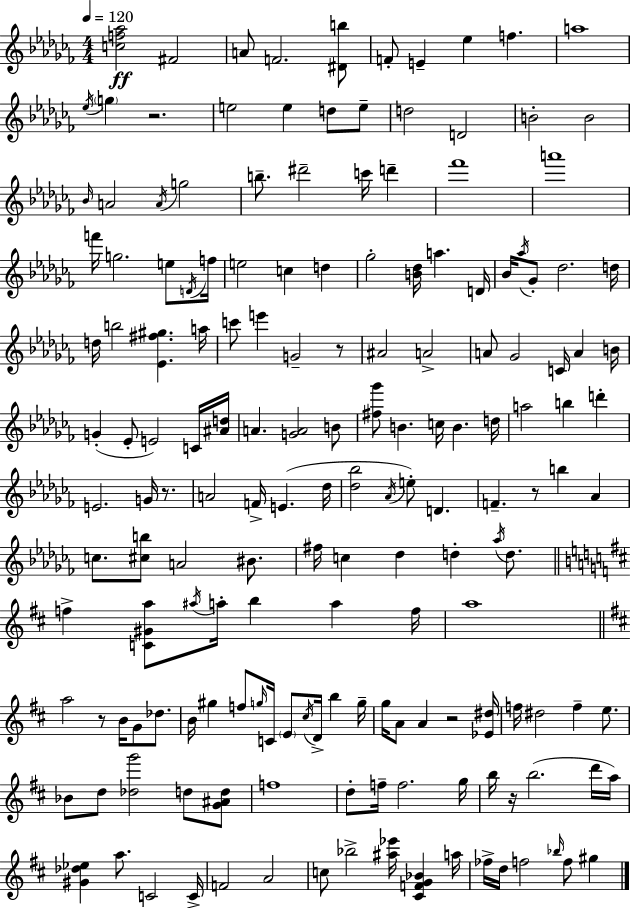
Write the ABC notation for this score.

X:1
T:
M:4/4
L:1/8
Q:1/4=120
K:Abm
!ff![=c=fa]4 ^F4 | =A =F6 [^D=b] | .=F !tenuto!=E2 _e2 =f3 | =a8 |
{/e/2} =g2 z6 | =e4 =e2 =d !tenuto!=e | =d4 =D4 | .=B4 =B4 |
{B/2} =A4 {/=A/2} =g4 | !tenuto!=b3/2 !tenuto!^d'4 =c'/2 !tenuto!=d'2 | f'8 | =a'8 |
=f'/2 =g6 =e {/=D/2} =f/2 | =e4 =c2 =d2 | .g4 [=Bd]/2 =a3 =D/2 | B/2 {/a/2} .G d6 =d/2 |
=d/2 =b4 [E^f^g]3 =a/2 | =c' =e'2 !tenuto!=G4 z | ^A4 !accent!=A4 | =A G4 =C/2 =A2 =B/2 |
(.=G2 .E =E4) =C/2 [^A=d]/2 | =A3 [=G=A]4 =B | [^fg'] =B3 =c/2 =B3 =d/2 | =a4 =b2 .=d'2 |
=E6 =G/2 z3/2 | =A4 !accent!=F/2 (=E3 d/2 | [db]4 {/A/2} .=e) =D3 | !tenuto!=F3 z =b2 A2 |
=c3/2 [^c=b] =A4 ^B3/2 | ^f/2 =c2 d2 .=d2 {/a/2} =d3/2 ||
K:D
!accent!=f2 [=C^Ga] {/^a/2} .=a/2 b2 =a2 =f/2 | a8 ||
K:D
a4 z B/2 G _d3/2 | B/2 ^g2 =f {=g/2} =C/2 E {/^c/2} !accent!D/2 b2 !tenuto!=g/2 | g/2 A A2 z4 [_E^d]/2 | =f/2 ^d4 !tenuto!=f2 e3/2 |
_B d [_dg']4 =d [G^A=d] | =f8 | .d !tenuto!=f/2 =f6 g/2 | b/2 z/2 (b6 d'/2 a/2) |
[^G_d_e]2 a3/2 =C4 !accent!=C/2 | =F4 A4 | =c !accent!_b4 [^a_e']/2 [^C=FG_B]2 =a/2 | !accent!_f/2 d/2 =f4 {_b/2} =f ^g2 |]